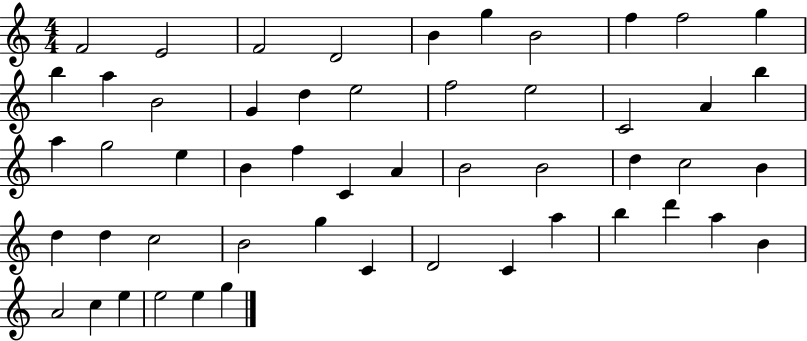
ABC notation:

X:1
T:
M:4/4
L:1/8
K:C
F4 E4 | F4 D4 | B2 g2 B4 | f2 f4 g2 |
b2 a2 B4 | G2 d2 e4 | f4 e4 | C4 A2 b2 |
a2 g4 e2 | B2 f2 C2 A2 | B4 B4 | d2 c4 B2 |
d2 d2 c4 | B4 g2 C2 | D4 C2 a2 | b2 d'2 a2 B2 |
A4 c2 e2 | e4 e2 g2 |]